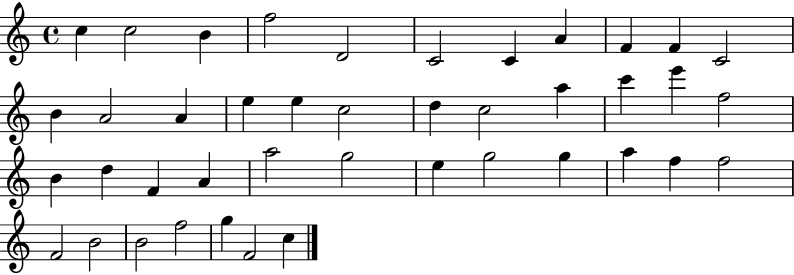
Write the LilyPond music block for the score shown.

{
  \clef treble
  \time 4/4
  \defaultTimeSignature
  \key c \major
  c''4 c''2 b'4 | f''2 d'2 | c'2 c'4 a'4 | f'4 f'4 c'2 | \break b'4 a'2 a'4 | e''4 e''4 c''2 | d''4 c''2 a''4 | c'''4 e'''4 f''2 | \break b'4 d''4 f'4 a'4 | a''2 g''2 | e''4 g''2 g''4 | a''4 f''4 f''2 | \break f'2 b'2 | b'2 f''2 | g''4 f'2 c''4 | \bar "|."
}